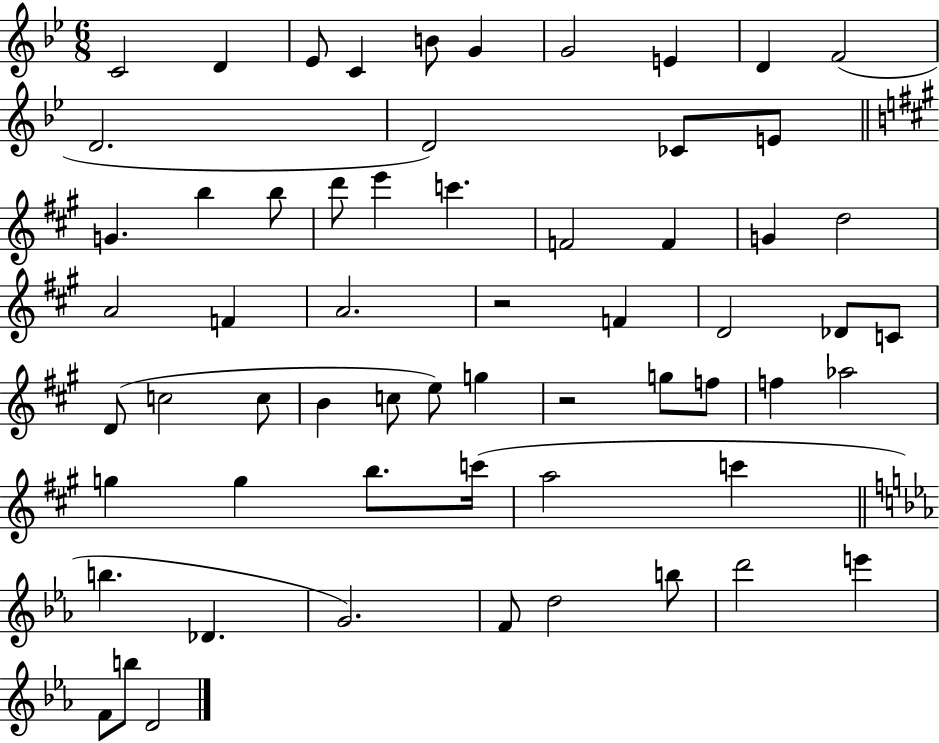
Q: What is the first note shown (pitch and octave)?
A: C4